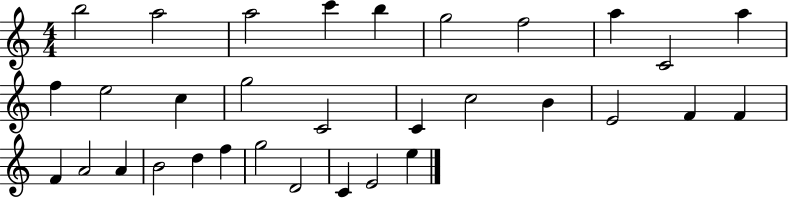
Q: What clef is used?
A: treble